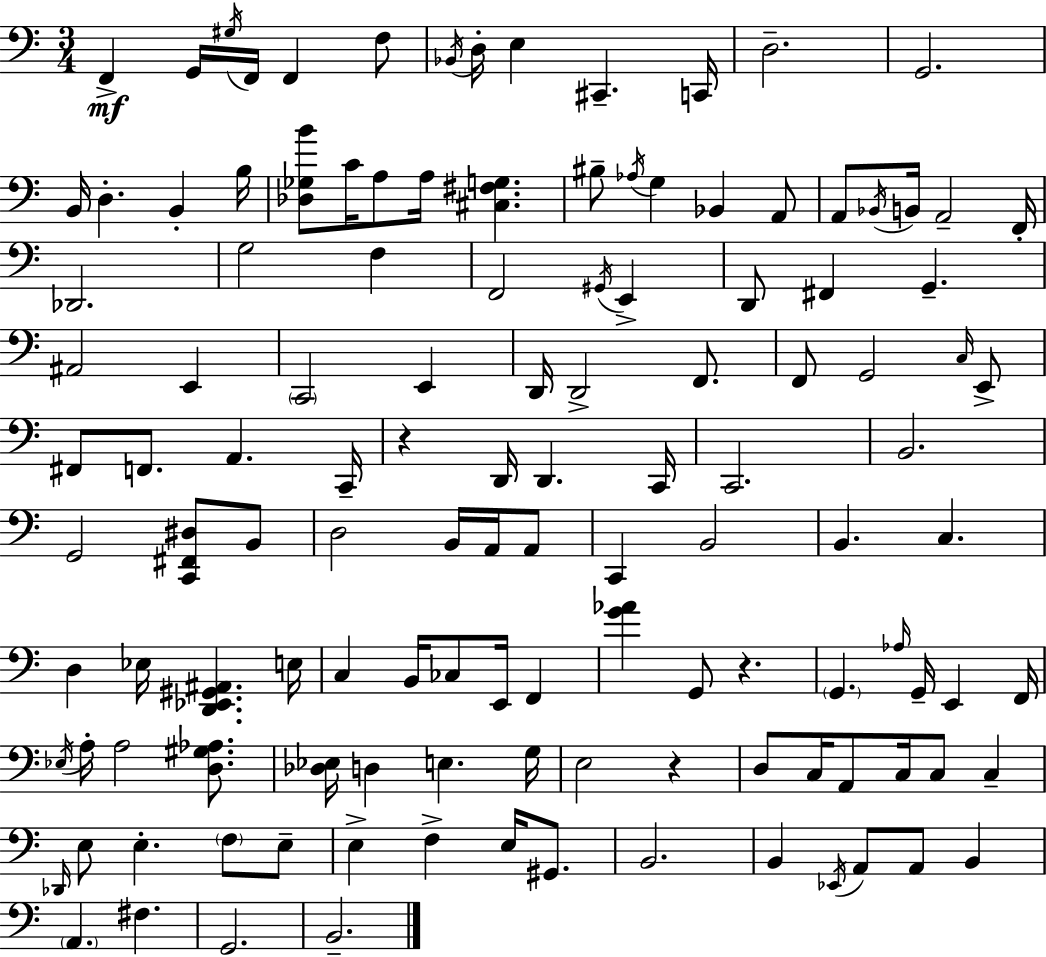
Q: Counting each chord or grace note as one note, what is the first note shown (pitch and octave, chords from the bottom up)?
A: F2